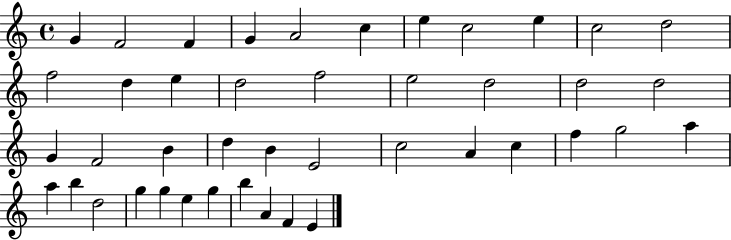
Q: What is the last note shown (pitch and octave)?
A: E4